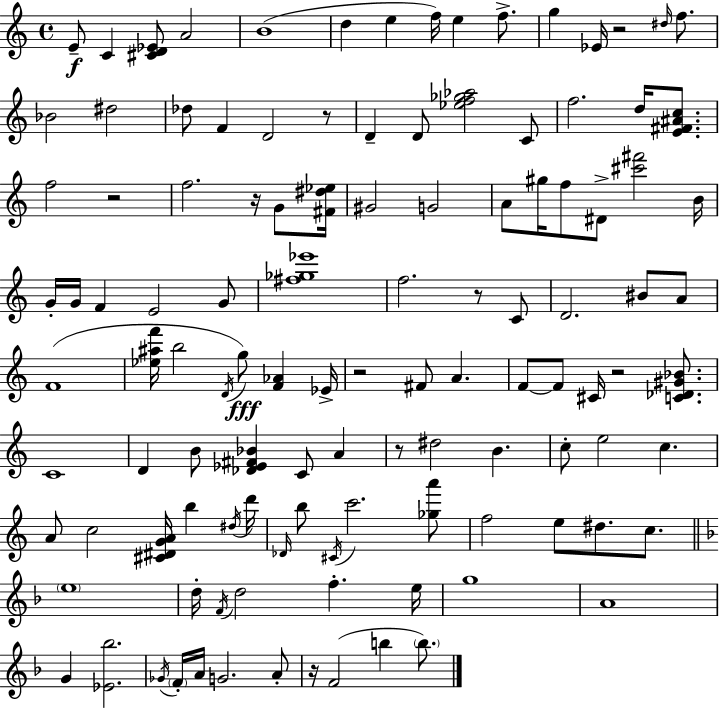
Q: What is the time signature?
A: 4/4